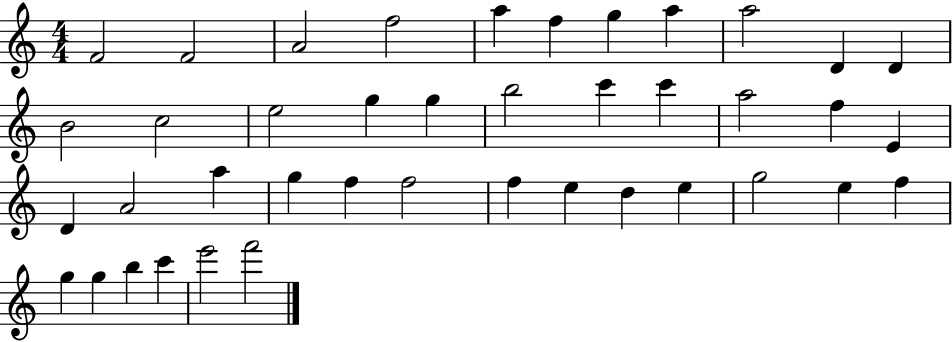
{
  \clef treble
  \numericTimeSignature
  \time 4/4
  \key c \major
  f'2 f'2 | a'2 f''2 | a''4 f''4 g''4 a''4 | a''2 d'4 d'4 | \break b'2 c''2 | e''2 g''4 g''4 | b''2 c'''4 c'''4 | a''2 f''4 e'4 | \break d'4 a'2 a''4 | g''4 f''4 f''2 | f''4 e''4 d''4 e''4 | g''2 e''4 f''4 | \break g''4 g''4 b''4 c'''4 | e'''2 f'''2 | \bar "|."
}